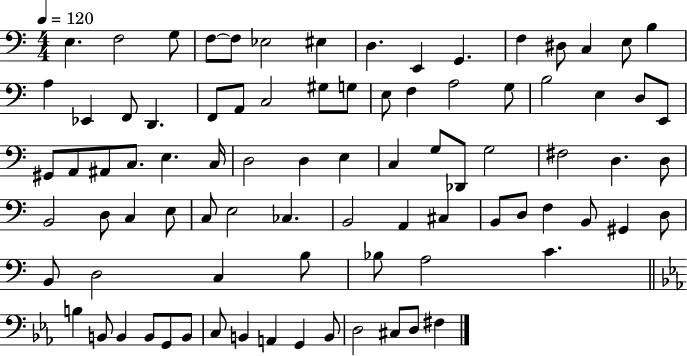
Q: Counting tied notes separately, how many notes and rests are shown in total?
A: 86